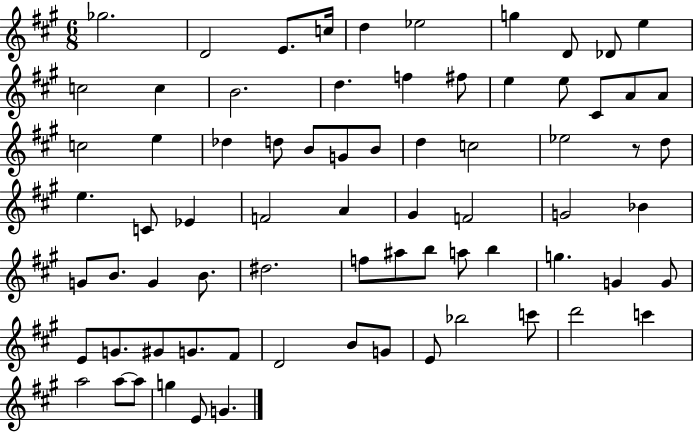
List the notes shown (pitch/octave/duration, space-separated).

Gb5/h. D4/h E4/e. C5/s D5/q Eb5/h G5/q D4/e Db4/e E5/q C5/h C5/q B4/h. D5/q. F5/q F#5/e E5/q E5/e C#4/e A4/e A4/e C5/h E5/q Db5/q D5/e B4/e G4/e B4/e D5/q C5/h Eb5/h R/e D5/e E5/q. C4/e Eb4/q F4/h A4/q G#4/q F4/h G4/h Bb4/q G4/e B4/e. G4/q B4/e. D#5/h. F5/e A#5/e B5/e A5/e B5/q G5/q. G4/q G4/e E4/e G4/e. G#4/e G4/e. F#4/e D4/h B4/e G4/e E4/e Bb5/h C6/e D6/h C6/q A5/h A5/e A5/e G5/q E4/e G4/q.